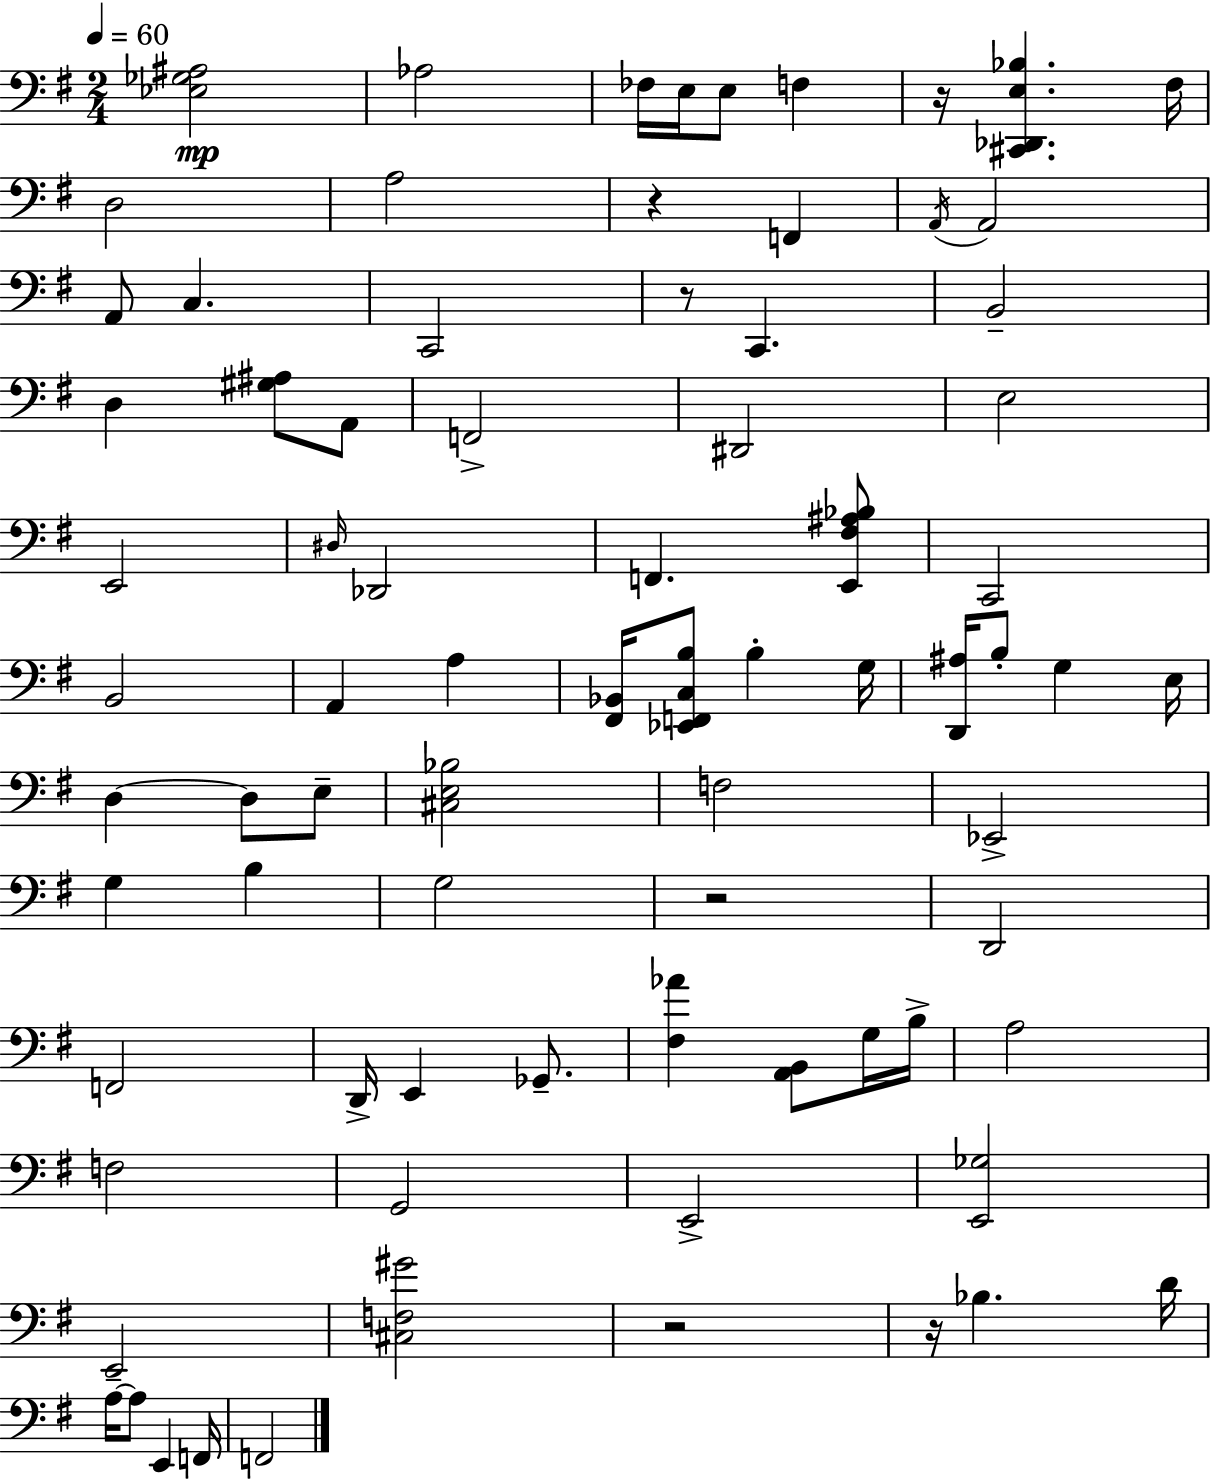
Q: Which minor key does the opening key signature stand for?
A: E minor